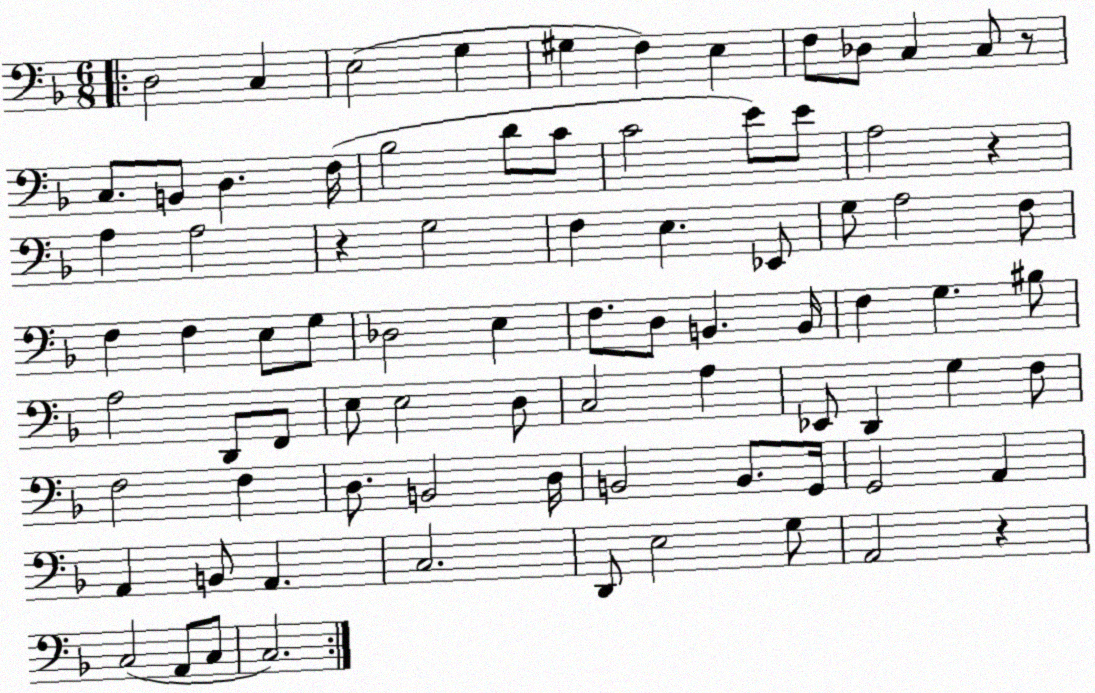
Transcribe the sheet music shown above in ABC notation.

X:1
T:
M:6/8
L:1/8
K:F clef=bass
|: D,4 C,2 | (E,4 G,2 | ^G,2 F,2) E,2 | F, _D, C,2 C, z |
C,3/2 =B,, D,3 (F,/2 | B,4 D C | C4 E) E | A,4 z2 |
A,2 A,4 | z2 G,4 | F,2 E,3 _E,, | G, A,4 F, |
F,2 F,2 E, G, | _D,4 E,2 | F,3/2 D, =B,,3 =B,,/2 | F,2 G,3 ^B, |
A,4 D,, F,, | E, E,4 D, | C,4 A,2 | _E,, D,,2 G,2 F, |
F,4 F,2 | D,3/2 =B,,4 D,/2 | =B,,4 =B,,3/2 G,,/2 | G,,4 A,,2 |
A,,2 =B,, A,,3 | C,6 | D,, E,4 G, | A,,4 z2 |
(C,4 A,, C, | C,6) :|